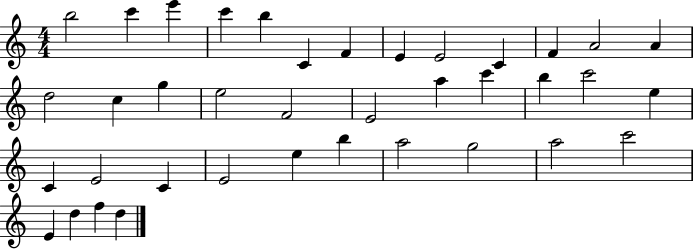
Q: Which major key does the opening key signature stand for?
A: C major